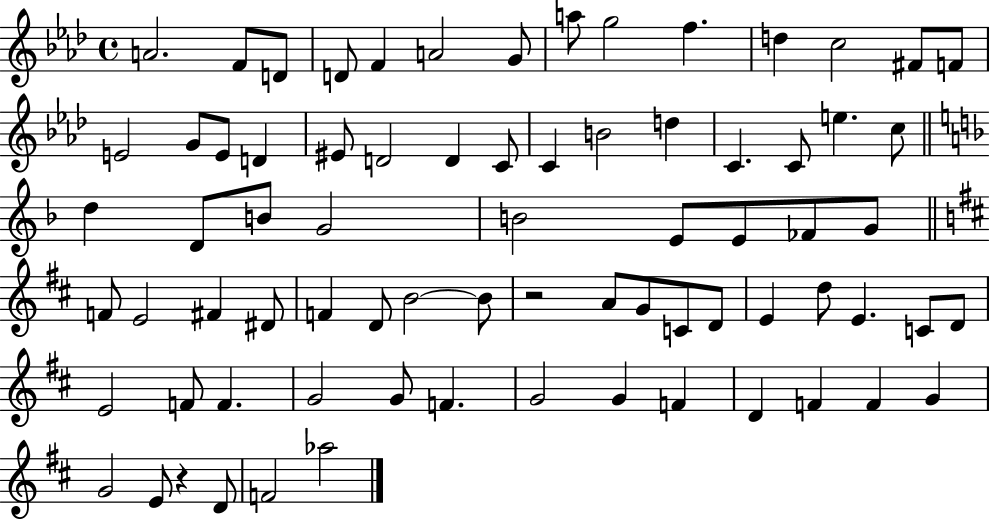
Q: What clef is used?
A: treble